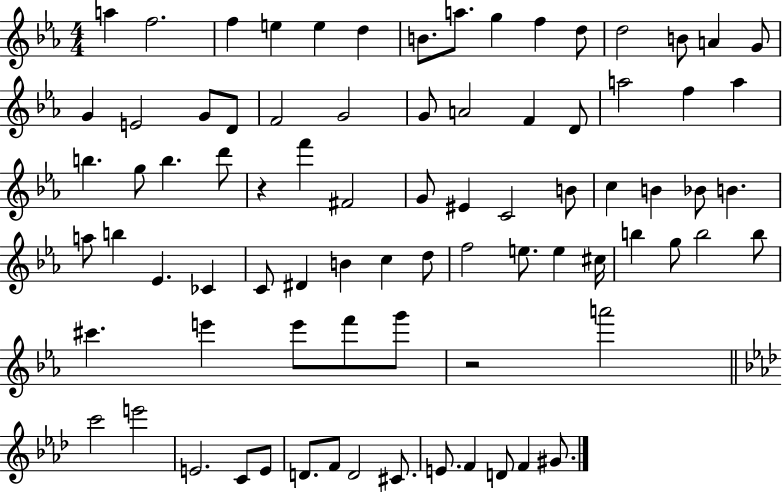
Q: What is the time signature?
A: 4/4